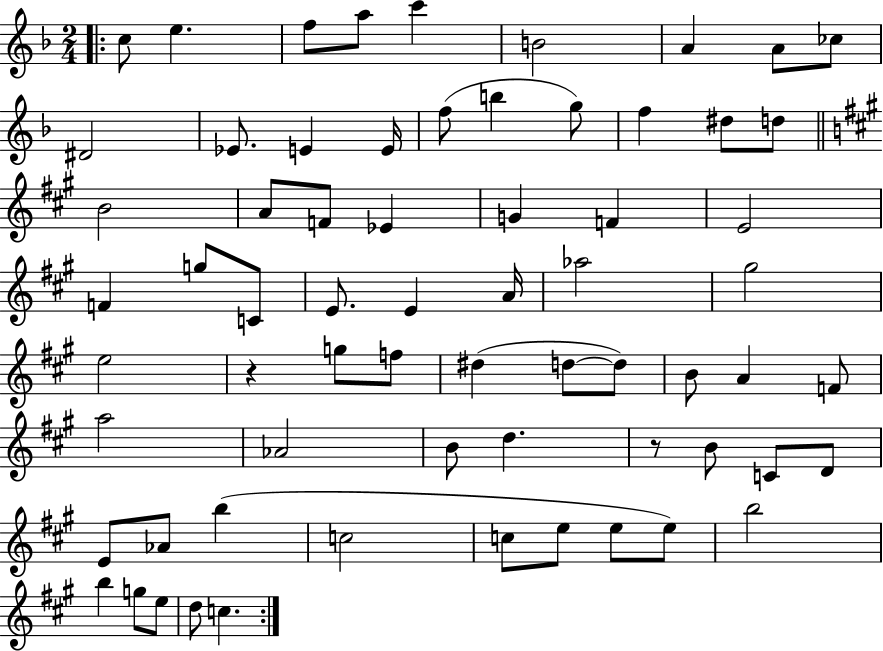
C5/e E5/q. F5/e A5/e C6/q B4/h A4/q A4/e Cb5/e D#4/h Eb4/e. E4/q E4/s F5/e B5/q G5/e F5/q D#5/e D5/e B4/h A4/e F4/e Eb4/q G4/q F4/q E4/h F4/q G5/e C4/e E4/e. E4/q A4/s Ab5/h G#5/h E5/h R/q G5/e F5/e D#5/q D5/e D5/e B4/e A4/q F4/e A5/h Ab4/h B4/e D5/q. R/e B4/e C4/e D4/e E4/e Ab4/e B5/q C5/h C5/e E5/e E5/e E5/e B5/h B5/q G5/e E5/e D5/e C5/q.